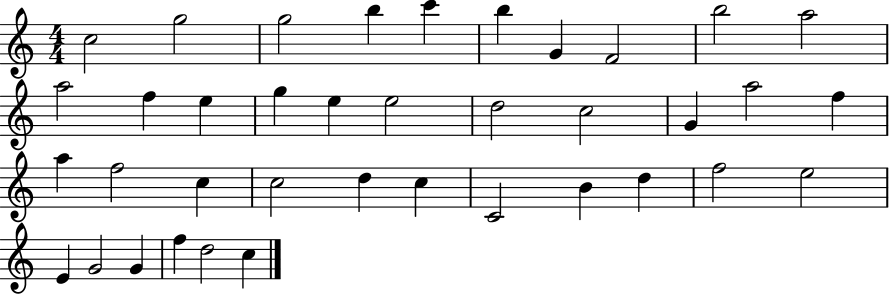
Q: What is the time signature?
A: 4/4